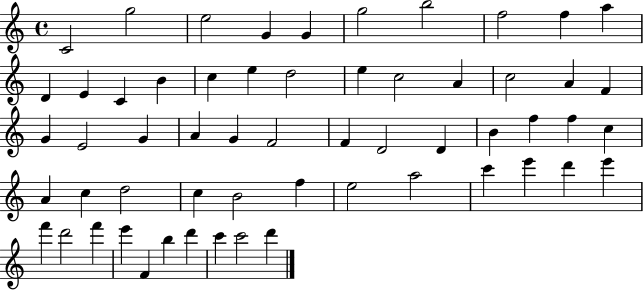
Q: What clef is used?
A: treble